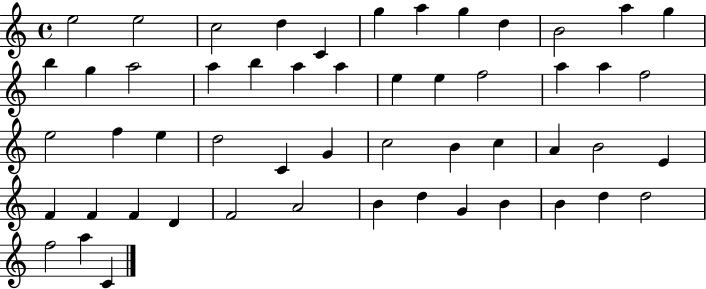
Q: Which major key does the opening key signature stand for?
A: C major